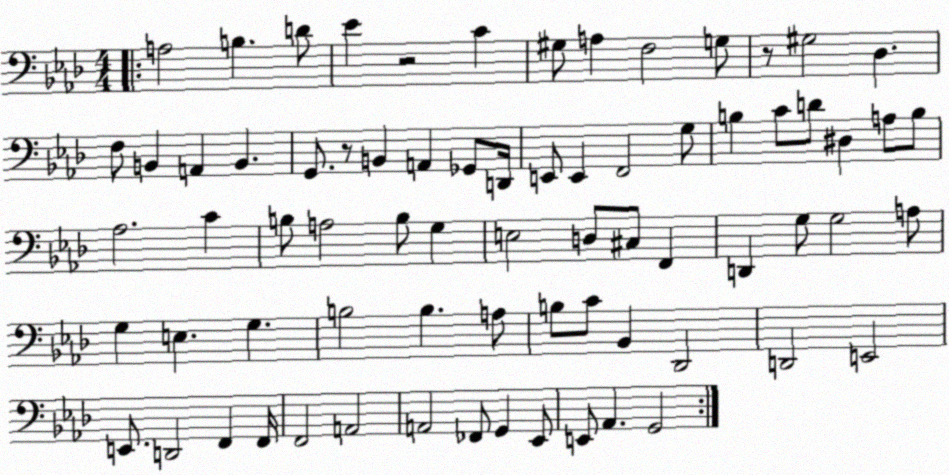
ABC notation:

X:1
T:
M:4/4
L:1/8
K:Ab clef=bass
|: =A,4 =B,3 =D | E2 z4 C2 | ^G, =A,2 F,4 =G, | z ^G,4 D,3 |
F, =B,,2 =A,,2 =B,,3 | G,,3/2 z =B,,2 =A,,2 _G,, =D,,/2 | =E,, =E,,2 F,,4 G, | =B,2 C =D ^D,2 =A, =B, |
A,6 C2 | =B, =A,4 =B, G,2 | =E,4 =D, ^C, F,,2 | =D,,2 G, G,4 =A, |
G,2 =E,3 G,3 | =B,4 =B,3 =A, | =B, C _B,,2 D,,4 | =D,,4 =E,,4 |
=E,,3/2 =D,,4 F,,2 F,,/2 | F,,4 =A,,4 | =A,,4 _F,, G,,2 E,, | =E,, A,,3 G,,4 :|